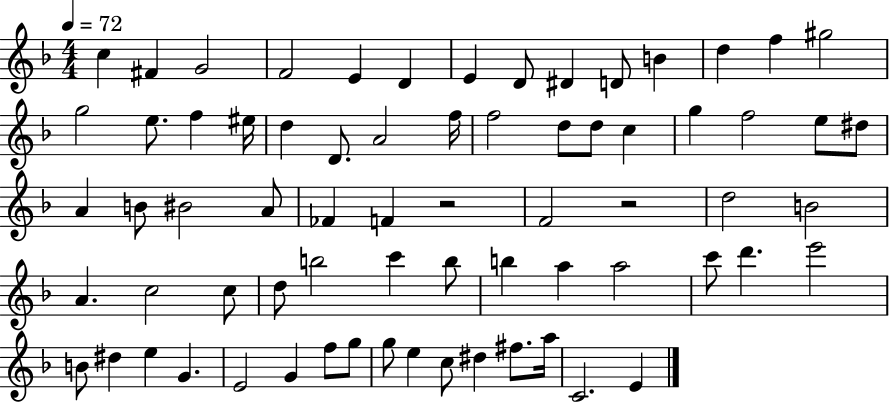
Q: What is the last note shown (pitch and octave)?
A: E4